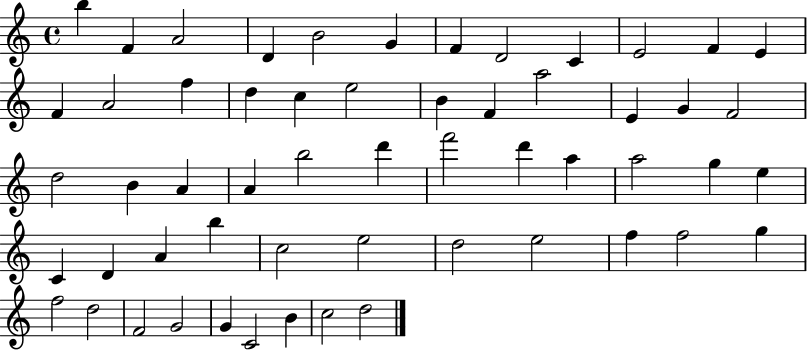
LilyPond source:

{
  \clef treble
  \time 4/4
  \defaultTimeSignature
  \key c \major
  b''4 f'4 a'2 | d'4 b'2 g'4 | f'4 d'2 c'4 | e'2 f'4 e'4 | \break f'4 a'2 f''4 | d''4 c''4 e''2 | b'4 f'4 a''2 | e'4 g'4 f'2 | \break d''2 b'4 a'4 | a'4 b''2 d'''4 | f'''2 d'''4 a''4 | a''2 g''4 e''4 | \break c'4 d'4 a'4 b''4 | c''2 e''2 | d''2 e''2 | f''4 f''2 g''4 | \break f''2 d''2 | f'2 g'2 | g'4 c'2 b'4 | c''2 d''2 | \break \bar "|."
}